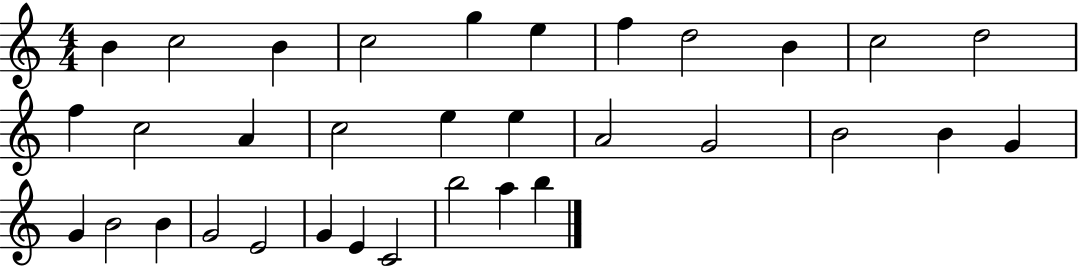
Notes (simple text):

B4/q C5/h B4/q C5/h G5/q E5/q F5/q D5/h B4/q C5/h D5/h F5/q C5/h A4/q C5/h E5/q E5/q A4/h G4/h B4/h B4/q G4/q G4/q B4/h B4/q G4/h E4/h G4/q E4/q C4/h B5/h A5/q B5/q